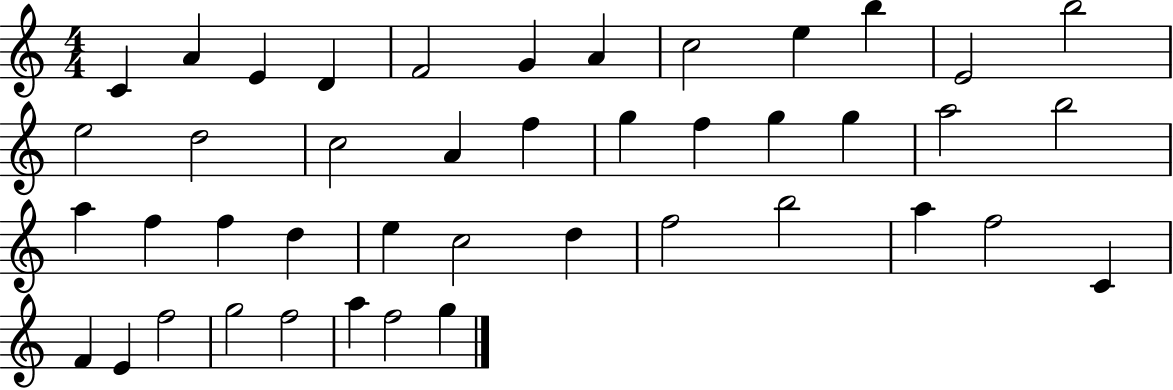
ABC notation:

X:1
T:
M:4/4
L:1/8
K:C
C2 A2 E2 D2 | F4 G2 A2 | c4 e2 b2 | E4 b4 |
e4 d4 | c4 A2 f2 | g2 f2 g2 g2 | a4 b4 |
a2 f2 f2 d2 | e2 c4 d2 | f4 b4 | a2 f4 C2 |
F2 E2 f4 | g4 f4 | a2 f4 g2 |]